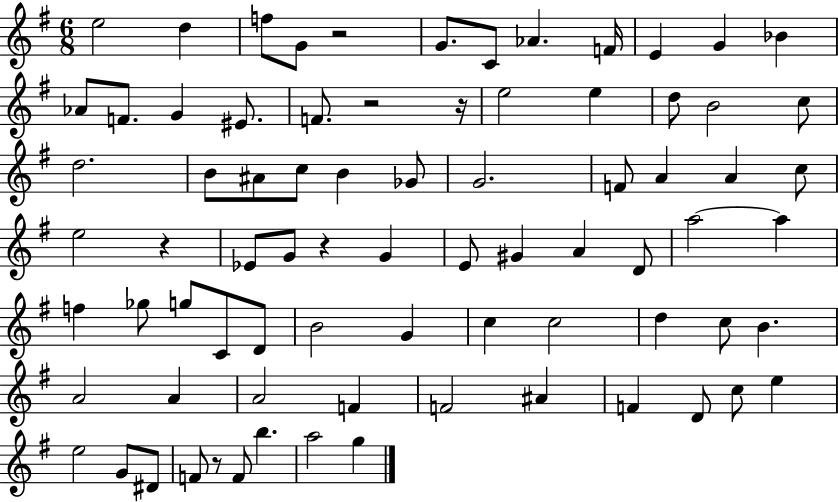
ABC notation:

X:1
T:
M:6/8
L:1/8
K:G
e4 d2 | =f G z4 | G3/2 C _A3 =F/2 | E2 G2 _B2 |
_A =F3/2 G2 ^E3/2 | =F3/2 z4 z/2 | e4 e2 | d B4 c |
d6 | B ^A c B2 _G | G6 | =F A2 A2 c |
e4 z2 | _E G z2 G2 | E ^G2 A2 D | a4- a2 |
=f2 _g =g C D | B4 G2 | c2 c4 | d2 c B3 |
A4 A2 | A4 =F2 | =F4 ^A2 | =F2 D c e2 |
e4 G ^D | =F z =F b3 | a4 g2 |]